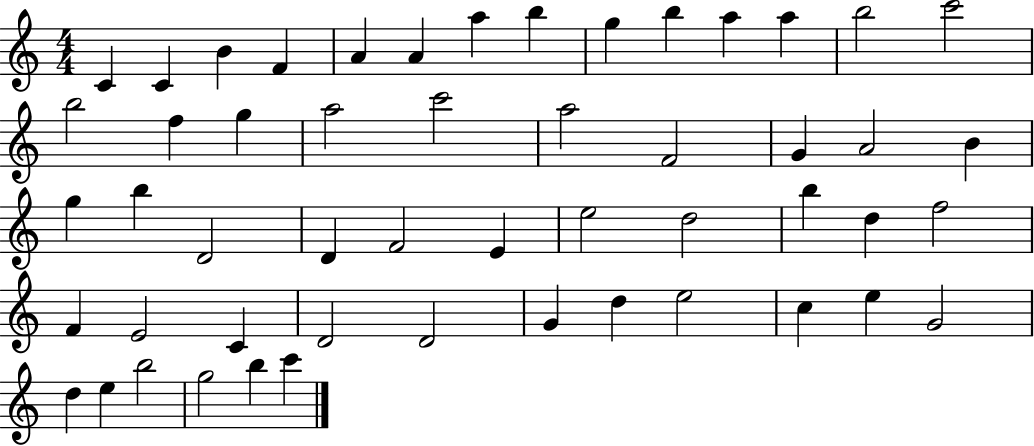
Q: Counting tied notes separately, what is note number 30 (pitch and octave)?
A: E4